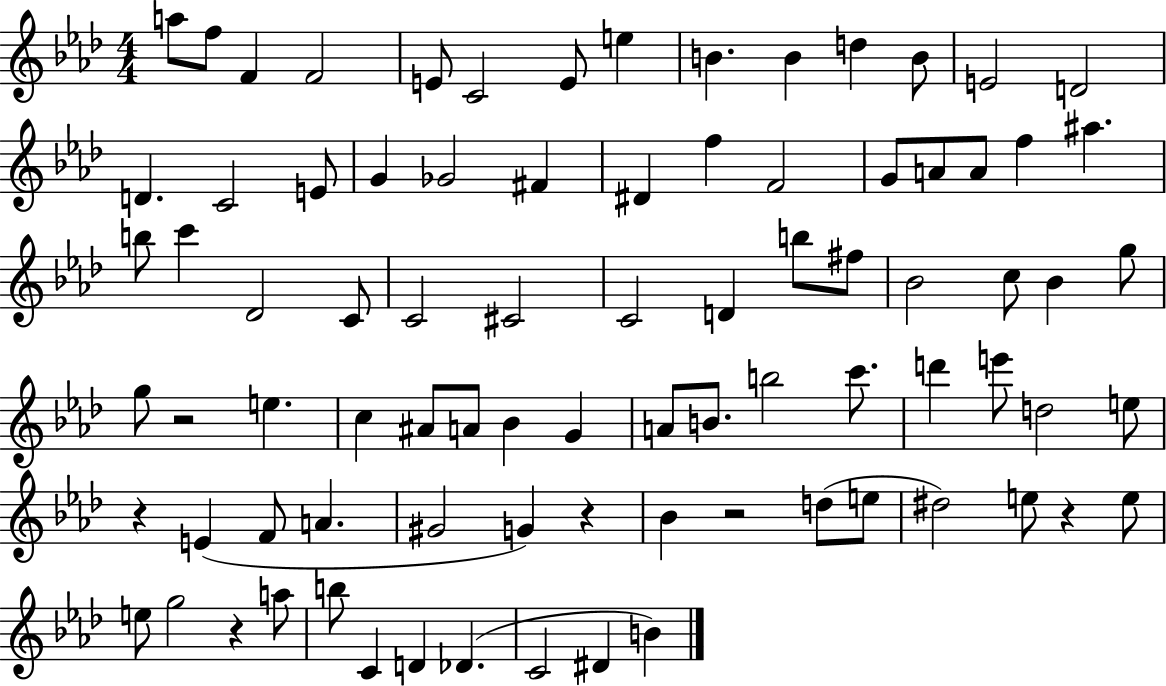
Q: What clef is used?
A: treble